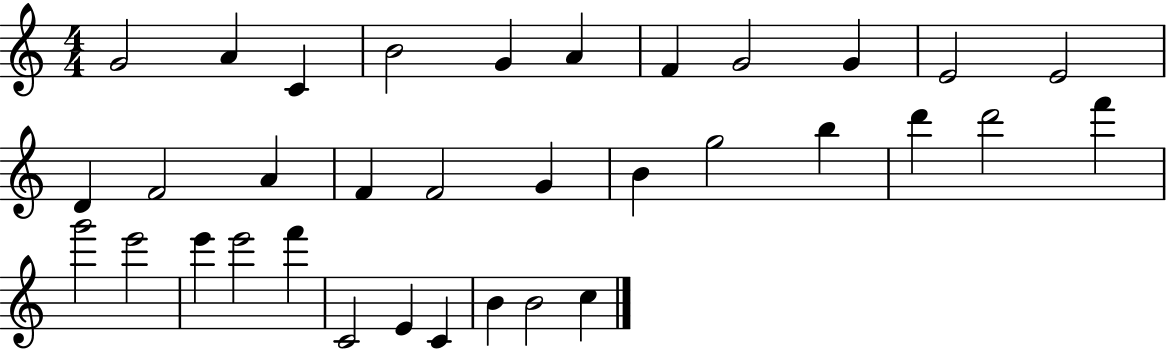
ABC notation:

X:1
T:
M:4/4
L:1/8
K:C
G4 A2 C2 | B4 G2 A2 | F2 G4 G2 | E4 E4 |
D2 F4 A2 | F2 F4 G2 | B2 g4 b2 | d'2 d'4 f'2 |
g'4 e'4 | e'2 e'4 f'2 | C4 E2 C2 | B2 B4 c2 |]